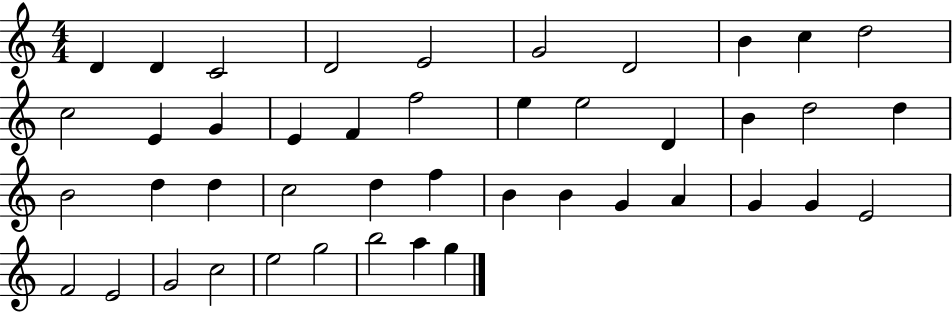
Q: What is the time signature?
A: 4/4